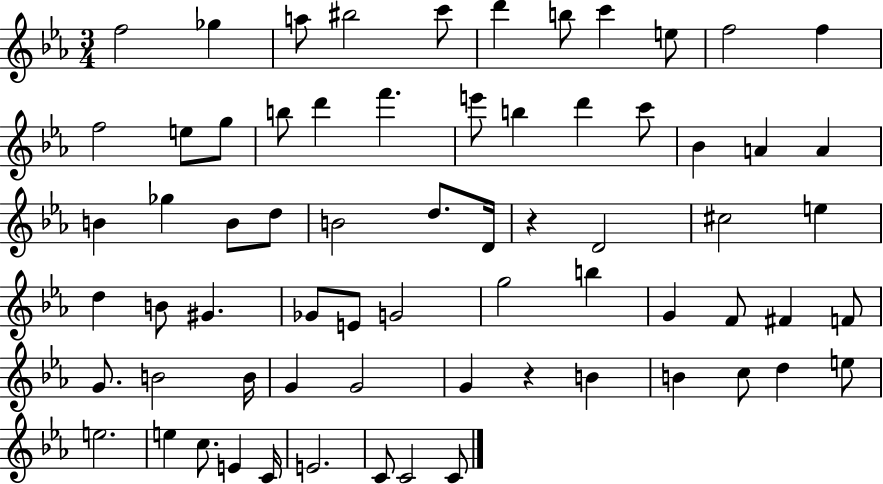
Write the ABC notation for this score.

X:1
T:
M:3/4
L:1/8
K:Eb
f4 _g2 | =a ^b4 c' | d'2 =b c'2 =e | f4 f2 |
f4 =e g | =b d'2 f'3 | =e' =b2 d'2 c' | B2 =A2 =A2 |
=B2 _g2 =B d | =B4 d3/2 D/2 | z2 D4 | ^c4 =e2 |
d2 =B ^G3 | _G =E =G4 | g4 =b2 | G2 F ^F2 =F |
G3/2 =B4 =B/2 | G2 G4 | G2 z2 =B2 | =B2 c d2 =e |
=e6 | =e2 c3/2 =E2 C/2 | =E6 | C C4 C |]